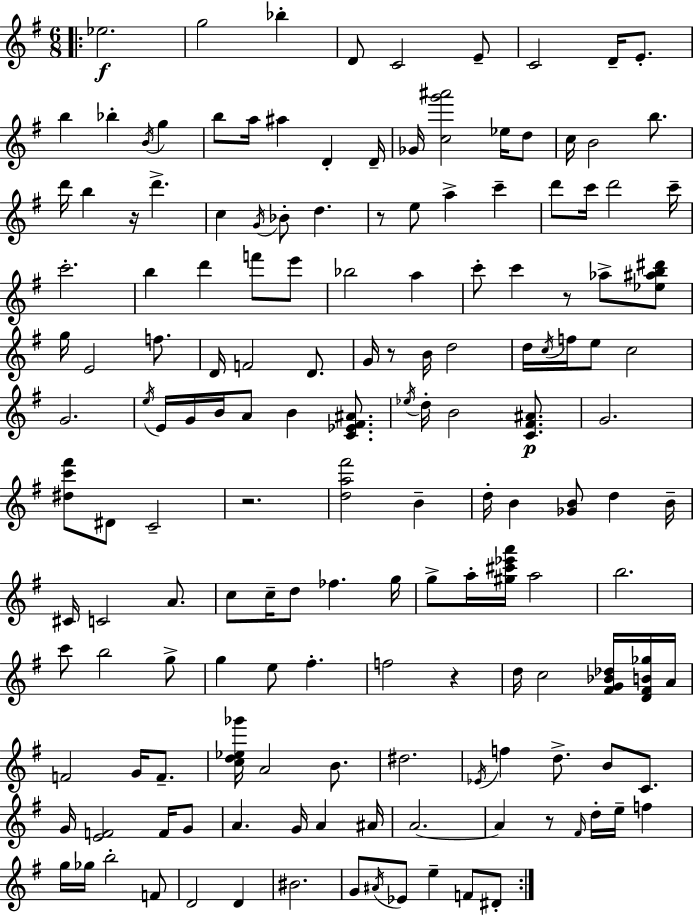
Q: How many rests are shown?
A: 7